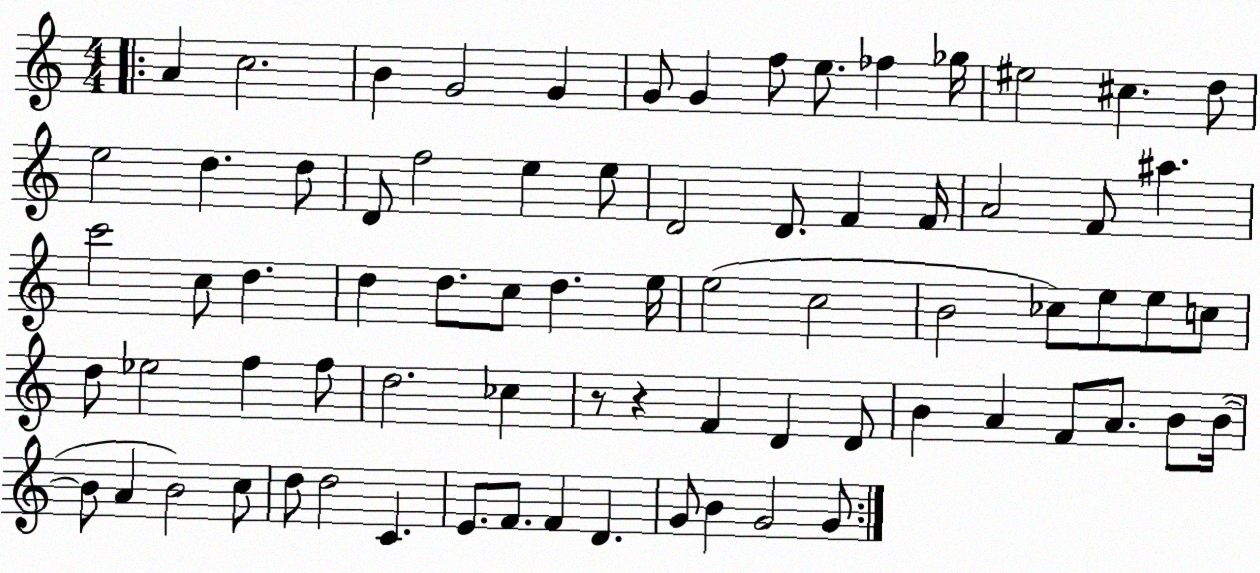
X:1
T:
M:4/4
L:1/8
K:C
|: A2 c6 | B2 G4 G2 | G G2 f e3/2 _f2 _g/2 | ^e4 ^c3 d |
e4 d3 d | D f4 e2 e | D4 D3/2 F2 F/2 | A4 F ^a3 |
c'4 c d3 | d2 d3/2 c d3 e/2 | (e4 c4 | B4 _c) e e =c |
d _e4 f2 f | d6 _c2 | z z2 F2 D2 D | B2 A2 F A3/2 B (B/2- |
B A2 B4) c | d d4 C3 | E3/2 F3/2 F2 D3 | G B2 G4 G :|